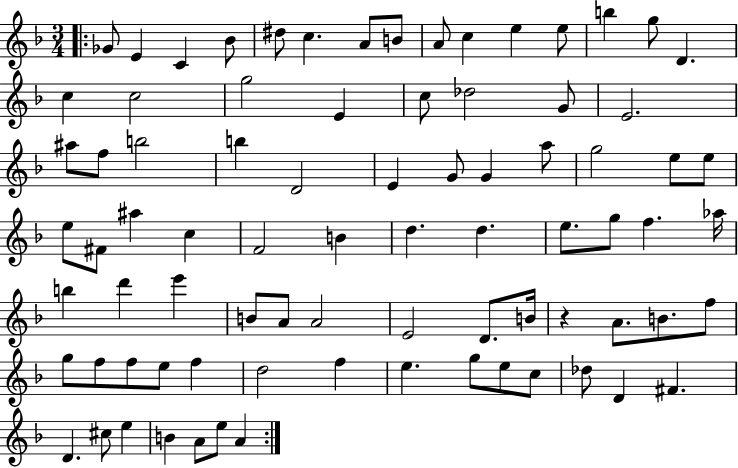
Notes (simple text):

Gb4/e E4/q C4/q Bb4/e D#5/e C5/q. A4/e B4/e A4/e C5/q E5/q E5/e B5/q G5/e D4/q. C5/q C5/h G5/h E4/q C5/e Db5/h G4/e E4/h. A#5/e F5/e B5/h B5/q D4/h E4/q G4/e G4/q A5/e G5/h E5/e E5/e E5/e F#4/e A#5/q C5/q F4/h B4/q D5/q. D5/q. E5/e. G5/e F5/q. Ab5/s B5/q D6/q E6/q B4/e A4/e A4/h E4/h D4/e. B4/s R/q A4/e. B4/e. F5/e G5/e F5/e F5/e E5/e F5/q D5/h F5/q E5/q. G5/e E5/e C5/e Db5/e D4/q F#4/q. D4/q. C#5/e E5/q B4/q A4/e E5/e A4/q